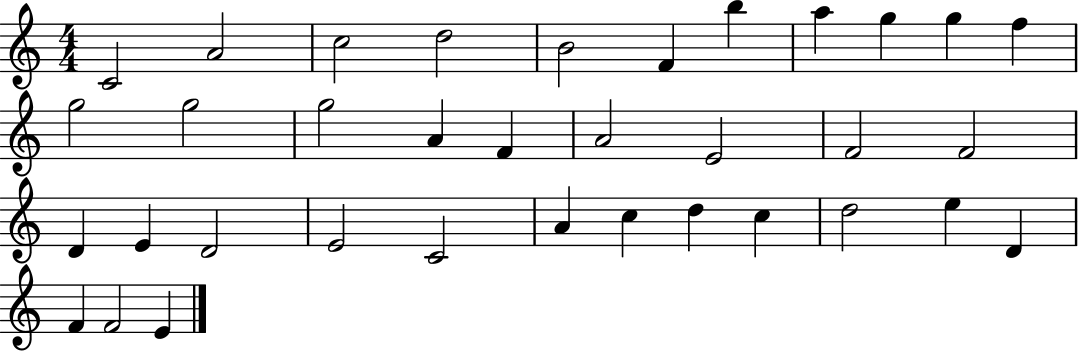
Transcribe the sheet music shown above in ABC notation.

X:1
T:
M:4/4
L:1/8
K:C
C4 A4 | c4 d4 | B4 F2 b2 | a2 g2 g2 f2 |
g4 g4 | g4 A2 F2 | A4 E4 | F4 F4 |
D2 E2 D4 | E4 C4 | A2 c2 d2 c2 | d4 e2 D2 |
F2 F4 E2 |]